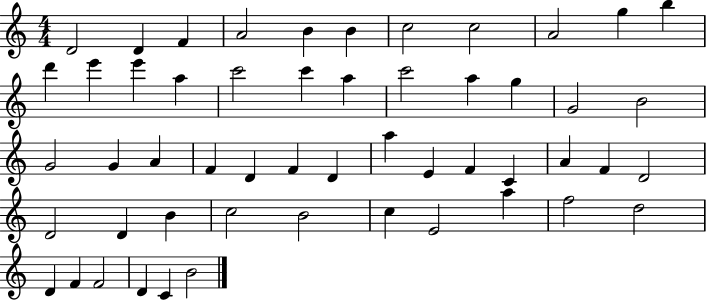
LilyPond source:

{
  \clef treble
  \numericTimeSignature
  \time 4/4
  \key c \major
  d'2 d'4 f'4 | a'2 b'4 b'4 | c''2 c''2 | a'2 g''4 b''4 | \break d'''4 e'''4 e'''4 a''4 | c'''2 c'''4 a''4 | c'''2 a''4 g''4 | g'2 b'2 | \break g'2 g'4 a'4 | f'4 d'4 f'4 d'4 | a''4 e'4 f'4 c'4 | a'4 f'4 d'2 | \break d'2 d'4 b'4 | c''2 b'2 | c''4 e'2 a''4 | f''2 d''2 | \break d'4 f'4 f'2 | d'4 c'4 b'2 | \bar "|."
}